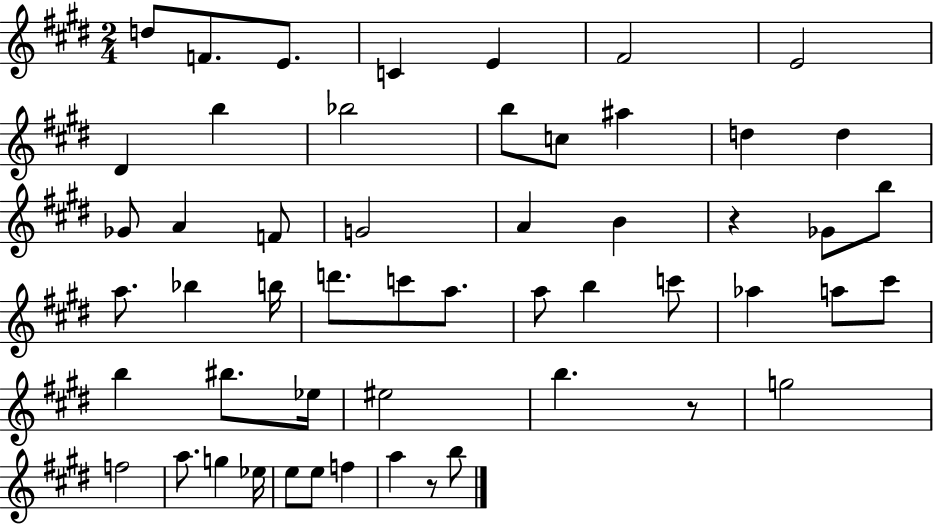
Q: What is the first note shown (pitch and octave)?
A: D5